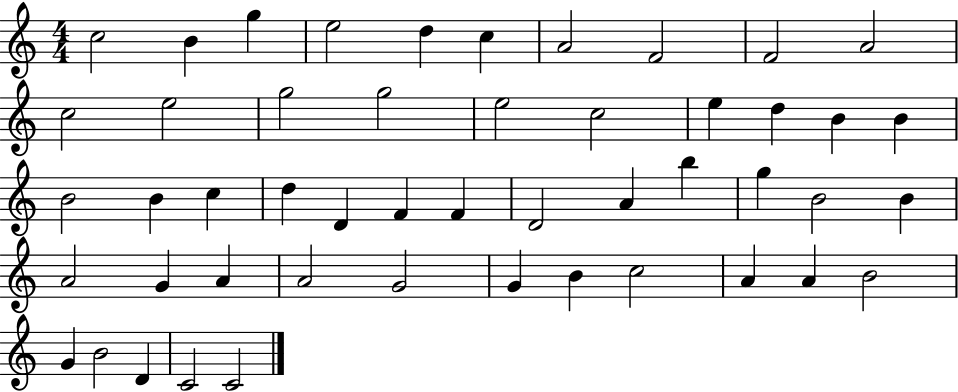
C5/h B4/q G5/q E5/h D5/q C5/q A4/h F4/h F4/h A4/h C5/h E5/h G5/h G5/h E5/h C5/h E5/q D5/q B4/q B4/q B4/h B4/q C5/q D5/q D4/q F4/q F4/q D4/h A4/q B5/q G5/q B4/h B4/q A4/h G4/q A4/q A4/h G4/h G4/q B4/q C5/h A4/q A4/q B4/h G4/q B4/h D4/q C4/h C4/h